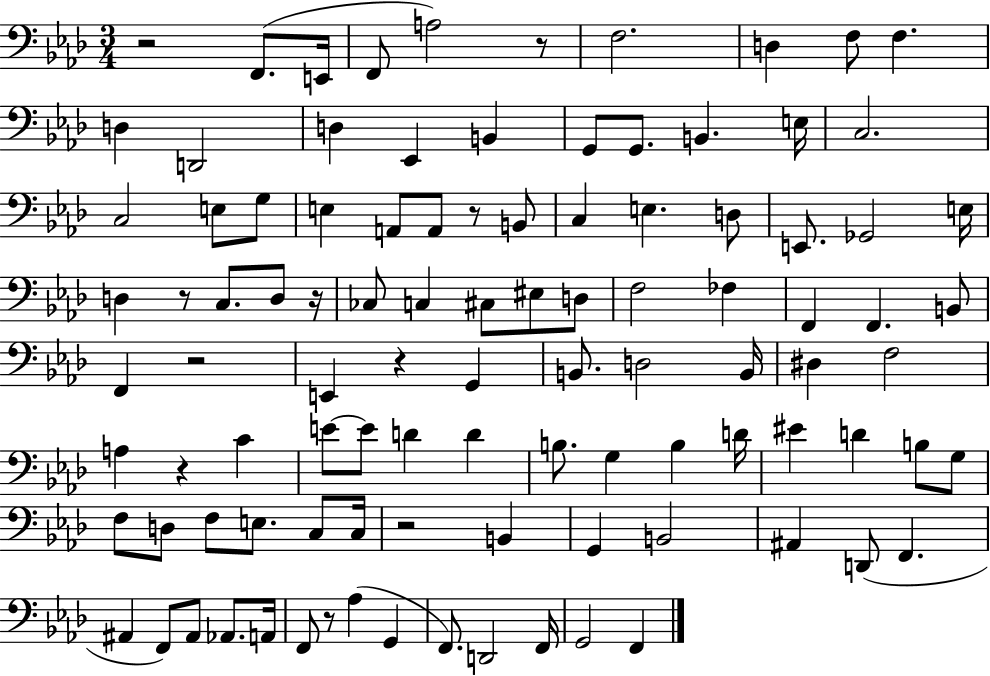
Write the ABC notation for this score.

X:1
T:
M:3/4
L:1/8
K:Ab clef=bass
z4 (F,,3/2 =E,,/2 | F,, =A,4) z | F,6 | =D,2 F, F,3 |
=D,2 =D,,4 | =D,2 E,,2 =B,,2 | G,, G,,3/2 =B,,3 =E,/2 | C,6 |
C,4 =E, G, | =E,2 =A,, =A,, z =B,, | C,2 =E,3 =D, | =E,,3/2 _G,,4 =E,/2 |
=D,2 z C,3/2 =D, z/2 | _C, =C,2 ^C, ^E, =D, | F,4 _F,2 | F,,2 F,,3 =B,, |
F,,2 z4 | =E,,2 z2 G,,2 | =B,,3/2 =D,4 =B,,/2 | ^D,2 F,4 |
=A,2 z2 C2 | =E- =E =D2 =D2 | =B,3/2 G,2 =B,2 =D/2 | ^E2 =D2 =B, G, |
F, =D, F, =E,3/2 C, C,/2 | z4 =B,,2 | G,,2 =B,,4 | ^A,,2 (=D,, F,,3 |
^A,,2 F,,) ^A,, _A,,3/2 =A,,/2 | F,, z (A,2 G,,2 | F,,3/2) =D,,4 F,,/2 | G,,4 F,,2 |]